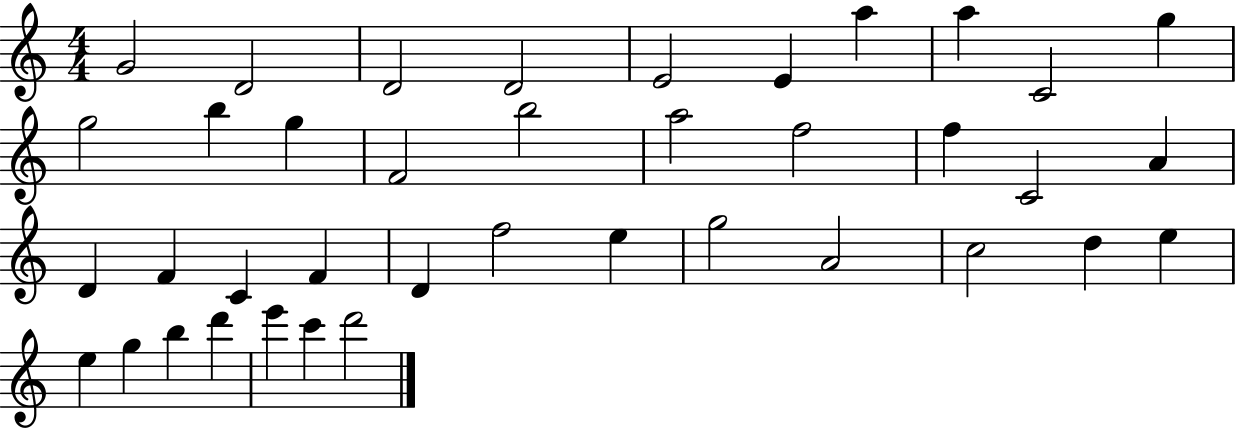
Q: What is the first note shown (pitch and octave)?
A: G4